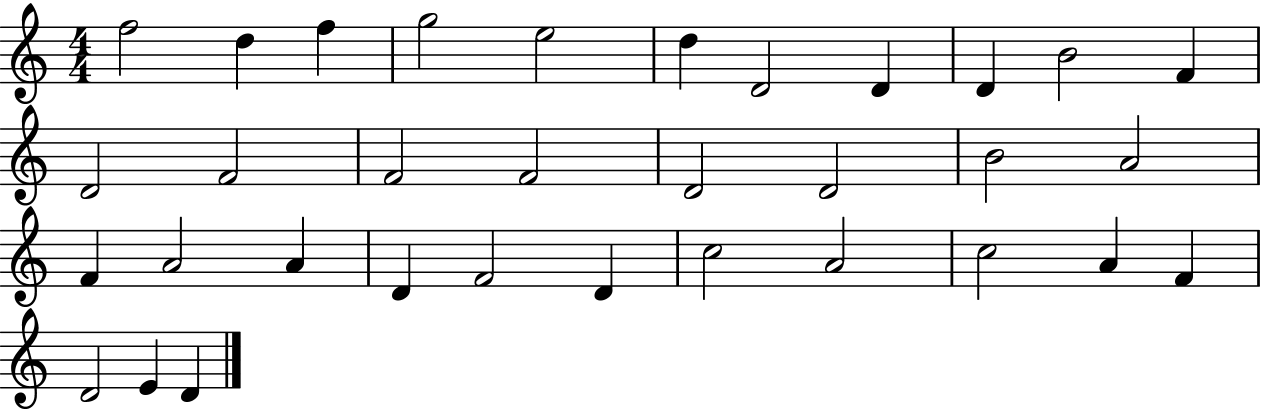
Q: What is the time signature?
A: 4/4